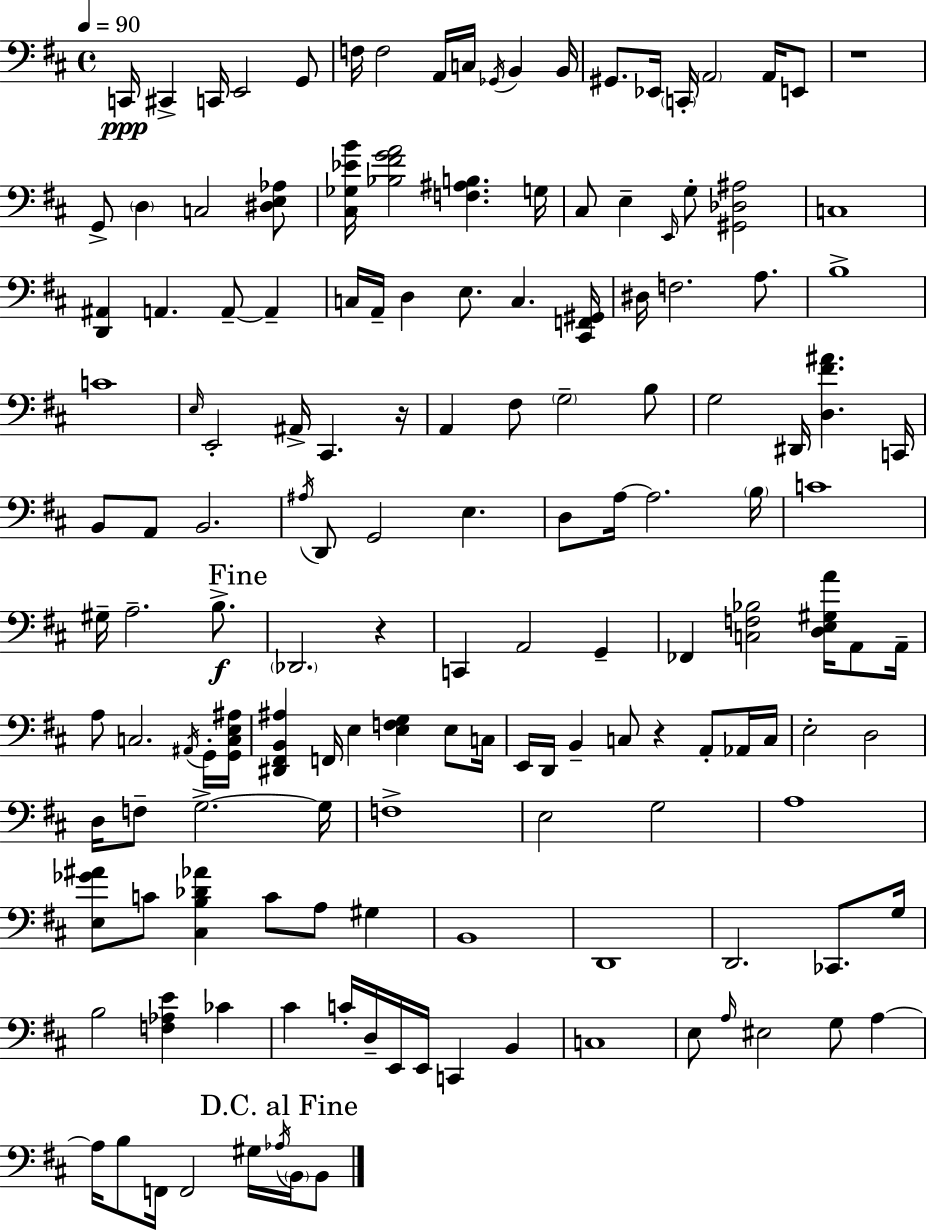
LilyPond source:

{
  \clef bass
  \time 4/4
  \defaultTimeSignature
  \key d \major
  \tempo 4 = 90
  c,16\ppp cis,4-> c,16 e,2 g,8 | f16 f2 a,16 c16 \acciaccatura { ges,16 } b,4 b,16 | gis,8. ees,16 \parenthesize c,16-. \parenthesize a,2 a,16 e,8 | r1 | \break g,8-> \parenthesize d4 c2 <dis e aes>8 | <cis ges ees' b'>16 <bes fis' g' a'>2 <f ais b>4. g16 | cis8 e4-- \grace { e,16 } g8-. <gis, des ais>2 | c1 | \break <d, ais,>4 a,4. a,8--~ a,4-- | c16 a,16-- d4 e8. c4. <cis, f, gis,>16 | dis16 f2. a8. | b1-> | \break c'1 | \grace { e16 } e,2-. ais,16-> cis,4. r16 | a,4 fis8 \parenthesize g2-- b8 | g2 dis,16 <d fis' ais'>4. c,16 | \break b,8 a,8 b,2. | \acciaccatura { ais16 } d,8 g,2 e4. | d8 a16~ a2. \parenthesize b16 | c'1 | \break gis16-- a2.-- b8.->\f | \once \override Score.RehearsalMark.break-visibility = #begin-of-line-invisible \once \override Score.RehearsalMark.self-alignment-X = #RIGHT \mark "Fine" \parenthesize des,2. r4 | c,4 a,2 g,4-- | fes,4 <c f bes>2 <d e gis a'>16 a,8 a,16-- | \break a8 c2. \acciaccatura { ais,16 } g,16-. <g, c e ais>16 | <dis, fis, b, ais>4 f,16 e4 <e f g>4 e8 c16 | e,16 d,16 b,4-- c8 r4 a,8-. aes,16 c16 | e2-. d2 | \break d16 f8-- g2.->~ g16 | f1-> | e2 g2 | a1 | \break <e ges' ais'>8 c'8 <cis b des' aes'>4 c'8 a8 gis4 | b,1 | d,1 | d,2. ces,8. g16 | \break b2 <f aes e'>4 ces'4 | cis'4 c'16-. d16-- e,16 e,16 c,4 b,4 | c1 | e8 \grace { a16 } eis2 g8 a4~ | \break a16 b8 f,16 f,2 gis16 \acciaccatura { aes16 } \parenthesize b,16 b,8 | \once \override Score.RehearsalMark.break-visibility = #begin-of-line-invisible \once \override Score.RehearsalMark.self-alignment-X = #RIGHT \mark "D.C. al Fine" \bar "|."
}